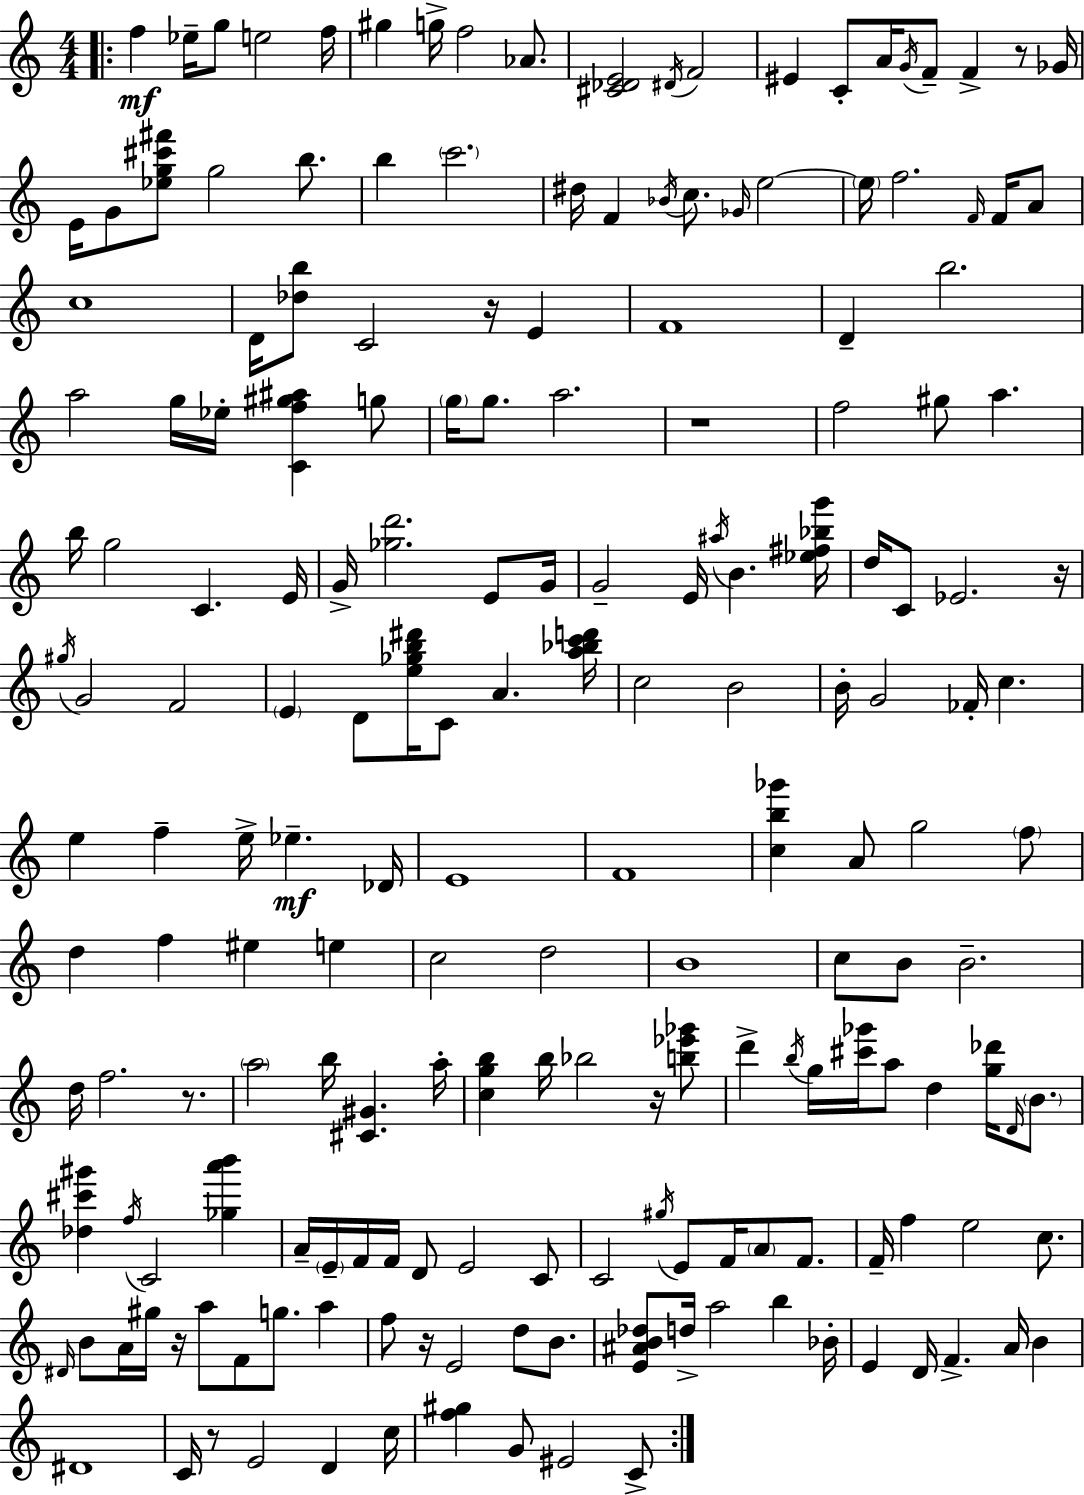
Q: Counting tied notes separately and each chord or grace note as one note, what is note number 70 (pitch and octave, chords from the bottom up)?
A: D5